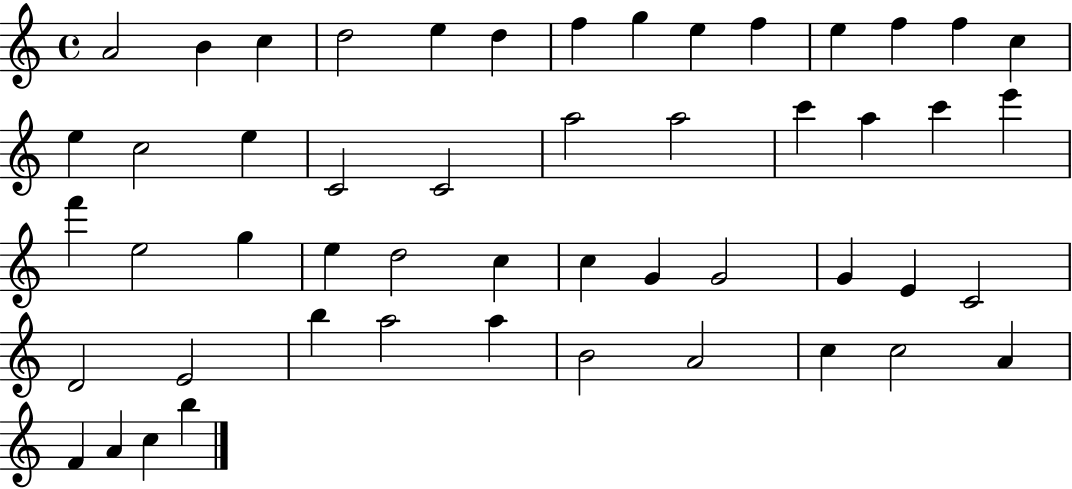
A4/h B4/q C5/q D5/h E5/q D5/q F5/q G5/q E5/q F5/q E5/q F5/q F5/q C5/q E5/q C5/h E5/q C4/h C4/h A5/h A5/h C6/q A5/q C6/q E6/q F6/q E5/h G5/q E5/q D5/h C5/q C5/q G4/q G4/h G4/q E4/q C4/h D4/h E4/h B5/q A5/h A5/q B4/h A4/h C5/q C5/h A4/q F4/q A4/q C5/q B5/q